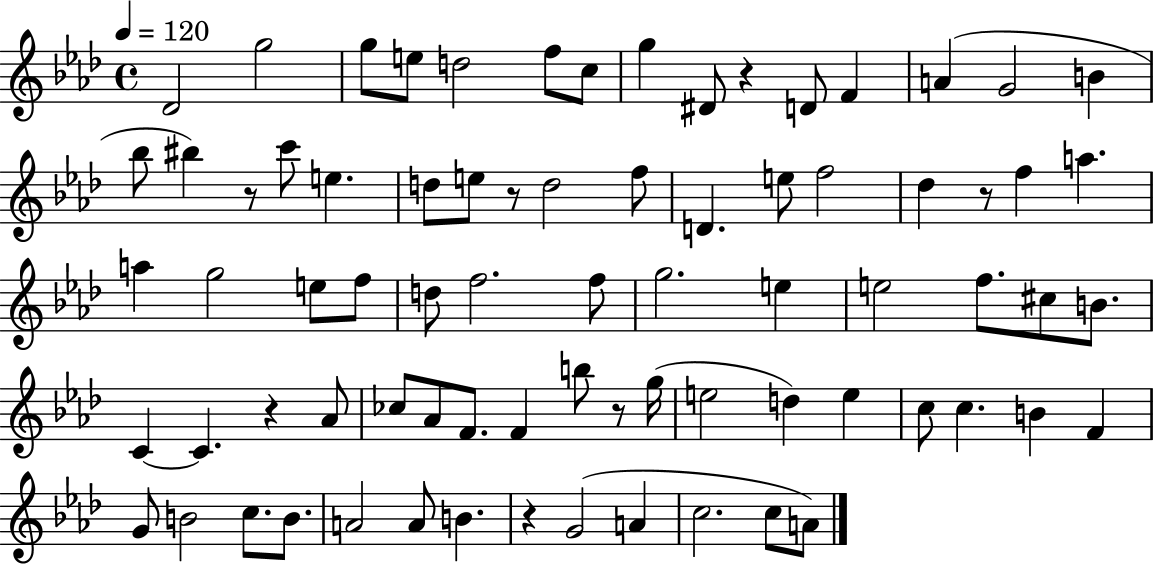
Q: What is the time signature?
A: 4/4